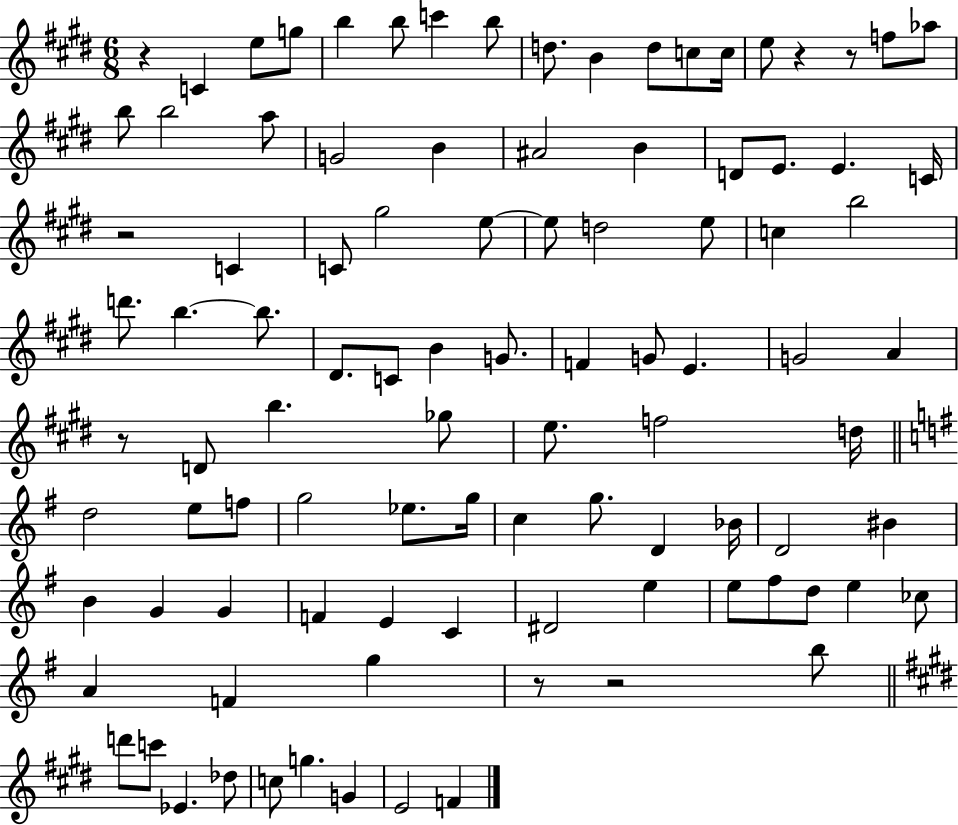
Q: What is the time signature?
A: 6/8